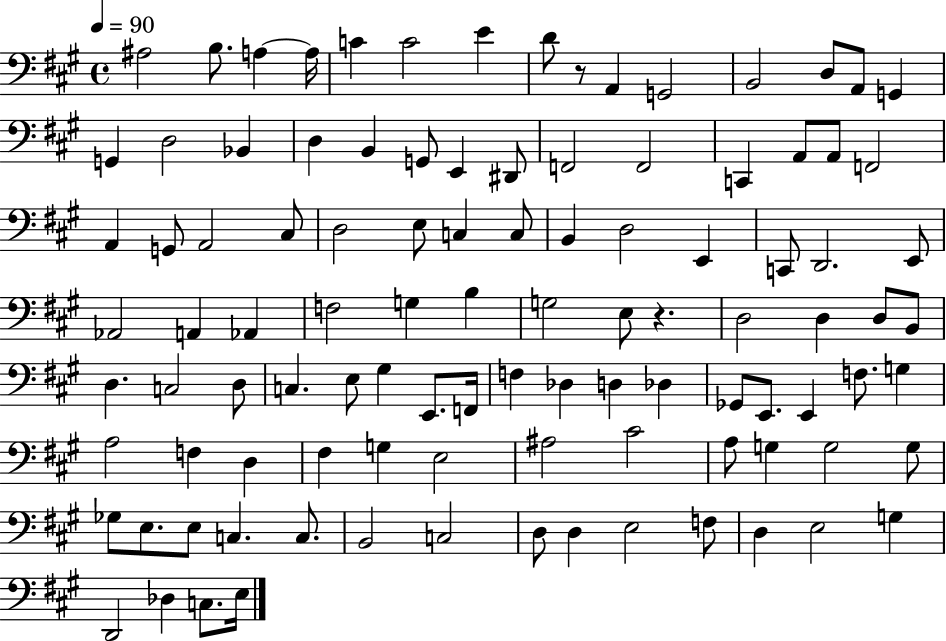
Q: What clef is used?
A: bass